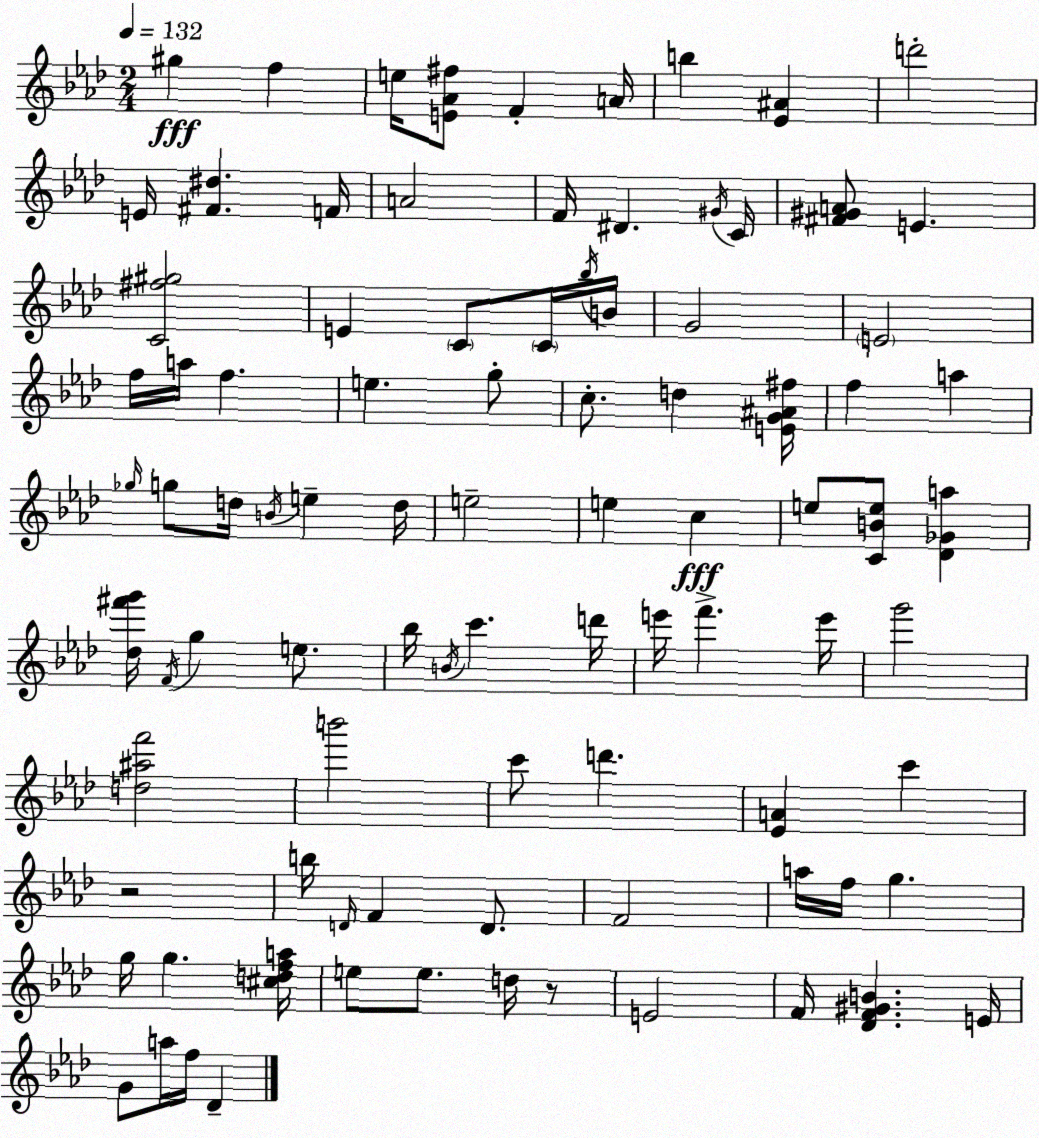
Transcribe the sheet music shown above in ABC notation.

X:1
T:
M:2/4
L:1/8
Q:1/4=132
K:Fm
!fff!^g2 f2 | =e/2 [=EA^f] .=F2 =A/2 | =b2 [E^A]2 | .=d'4 |
=E/2 [^F^d]3 =F/2 | =A4 | F/2 ^D3 {/^G/2} C/2 | [^F^G=A] =E3 |
[C^f^g]4 | =E2 C C/2 {/b/2} =B/2 | G4 | =E4 |
f/2 =a/2 f3 | =e3 .g | .c3/2 =d2 [=EG^A^f]/2 | f2 =a2 |
{_g/2} =g =d/2 {/=B/2} !tenuto!=e2 =d/2 | !tenuto!=e4 | =e2 !fff!c2 | =e [C=B=e] [D_G=a]2 |
[d^f'g']/2 {/=F/2} g2 =e3/2 | b/2 {/=B/2} c'3 =d'/2 | =e'/2 !accent!f'3 =e'/2 | g'4 |
[=d^af']4 | =b'4 | c' =d'3 | [E=A]2 c'2 |
z4 | =b/2 {=D/2} F2 =D3/2 | F4 | =a/2 f/2 g3 |
g/2 g3 [^c=df=a]/2 | =e =e3/2 =d/2 z | =E4 | F/2 [DF^G=B]3 =E/2 |
G =a/2 f/2 !tenuto!D2 |]